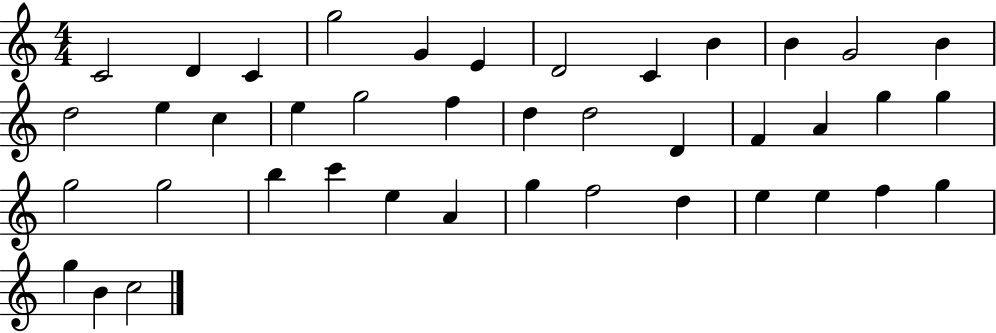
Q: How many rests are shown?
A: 0